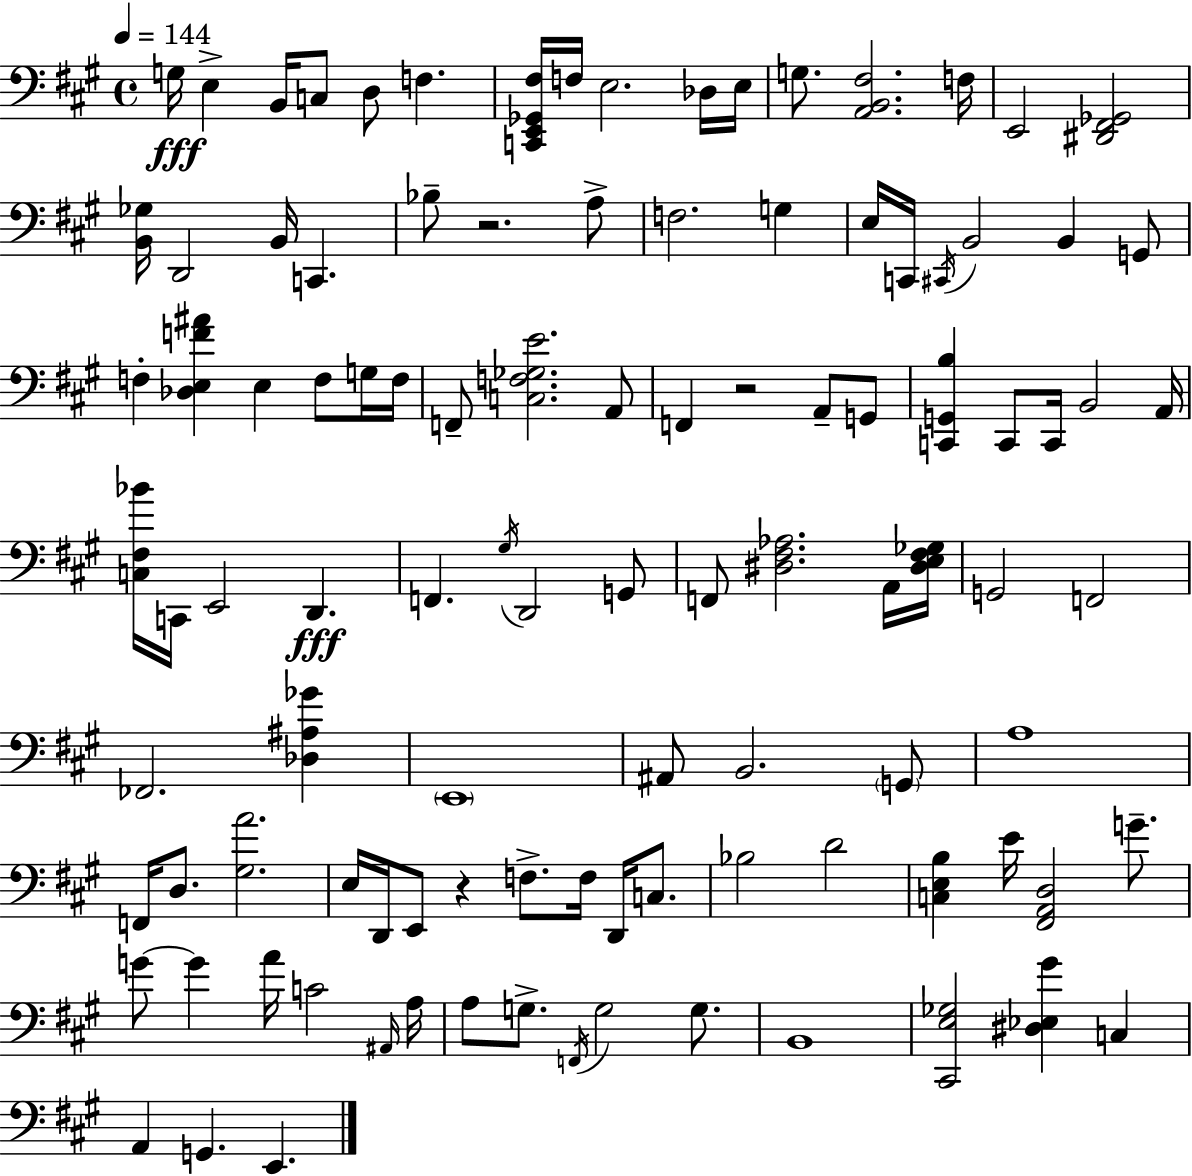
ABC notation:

X:1
T:
M:C
L:1/8
Q:1/4=144
K:A clef=bass
!fff!=G,/2 !accent!E,2 B,,/2 =C, D, =F,3 | [=C,,E,,_G,,F,]/2 =F,/2 E,6 _D,/2 E,/2 | =G,3/2 [A,,B,,F,]6 =F,/2 | E,,4 [^D,,F,,_G,,]4 |
[B,,_G,]/2 D,,4 B,,/2 =C,,3 | !tenuto!_B, z6 !accent!A, | =F,6 =G,2 | E,/2 =C,,/2 {/^C,,/2} B,,4 B,,2 =G,, |
.=F,2 [_D,E,=F^A]2 E,2 =F, =G,/2 =F,/2 | !tenuto!=F,, [=C,=F,_G,E]6 A,, | =F,,2 z4 !tenuto!A,, =G,, | [=C,,=G,,B,]2 =C,, =C,,/2 B,,4 A,,/2 |
[=C,F,_B]/2 =C,,/2 E,,4 !fff!D,,3 | =F,,3 {/G,/2} D,,4 =G,, | =F,, [^D,^F,_A,]6 =A,,/2 [^D,E,^F,_G,]/2 | =G,,4 =F,,4 |
_F,,6 [_D,^A,_G]2 | E,,8 | ^A,, B,,6 =G,, | A,8 |
=F,,/2 D,3/2 [G,A]6 | E,/2 D,,/2 E,, z2 !accent!=F,3/2 =F,/2 D,,/2 =C,3/2 | _B,4 D4 | [=C,E,B,]2 E/2 [F,,A,,D,]4 !tenuto!=G3/2 |
=G- =G2 A/2 =C4 {^A,,/2} =A,/2 | A, !accent!=G,3/2 {/=F,,/2} =G,4 =G,3/2 | B,,8 | [C,,E,_G,]4 [^D,_E,^G]2 =C,2 |
A,,2 =G,,3 E,,3 |]